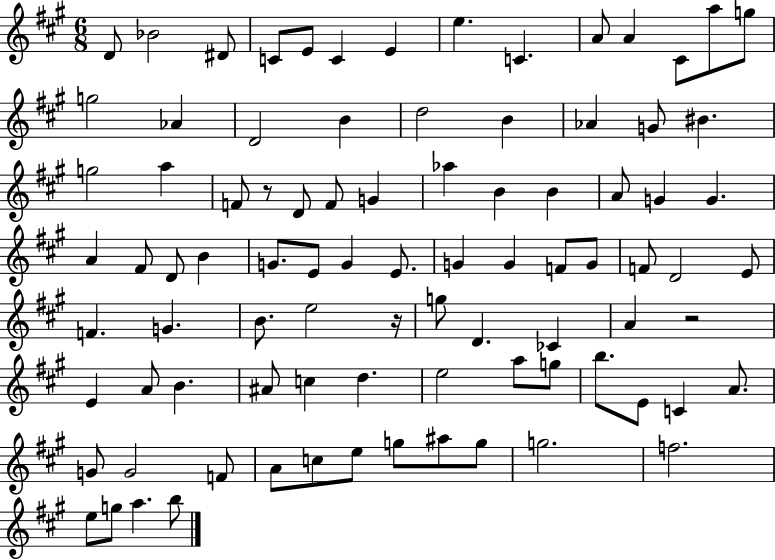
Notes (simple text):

D4/e Bb4/h D#4/e C4/e E4/e C4/q E4/q E5/q. C4/q. A4/e A4/q C#4/e A5/e G5/e G5/h Ab4/q D4/h B4/q D5/h B4/q Ab4/q G4/e B#4/q. G5/h A5/q F4/e R/e D4/e F4/e G4/q Ab5/q B4/q B4/q A4/e G4/q G4/q. A4/q F#4/e D4/e B4/q G4/e. E4/e G4/q E4/e. G4/q G4/q F4/e G4/e F4/e D4/h E4/e F4/q. G4/q. B4/e. E5/h R/s G5/e D4/q. Cb4/q A4/q R/h E4/q A4/e B4/q. A#4/e C5/q D5/q. E5/h A5/e G5/e B5/e. E4/e C4/q A4/e. G4/e G4/h F4/e A4/e C5/e E5/e G5/e A#5/e G5/e G5/h. F5/h. E5/e G5/e A5/q. B5/e